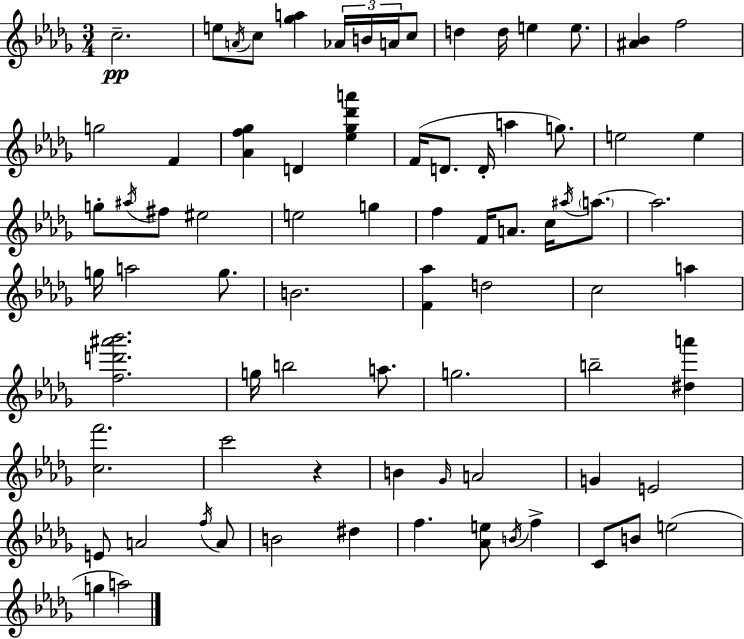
C5/h. E5/e {A4/s} C5/e [Gb5,A5]/q 3(Ab4/s B4/s A4/s) C5/e D5/q D5/s E5/q E5/e. [A#4,Bb4]/q F5/h G5/h F4/q [Ab4,F5,Gb5]/q D4/q [Eb5,Gb5,Db6,A6]/q F4/s D4/e. D4/s A5/q G5/e. E5/h E5/q G5/e {A#5/s} F#5/e E#5/h E5/h G5/q F5/q F4/s A4/e. C5/s {A#5/s} A5/e. A5/h. G5/s A5/h G5/e. B4/h. [F4,Ab5]/q D5/h C5/h A5/q [F5,D6,A#6,Bb6]/h. G5/s B5/h A5/e. G5/h. B5/h [D#5,A6]/q [C5,F6]/h. C6/h R/q B4/q {Gb4/s} A4/h G4/q E4/h E4/e A4/h {F5/s} A4/e B4/h D#5/q F5/q. [Ab4,E5]/e {B4/s} F5/q C4/e B4/e E5/h G5/q A5/h